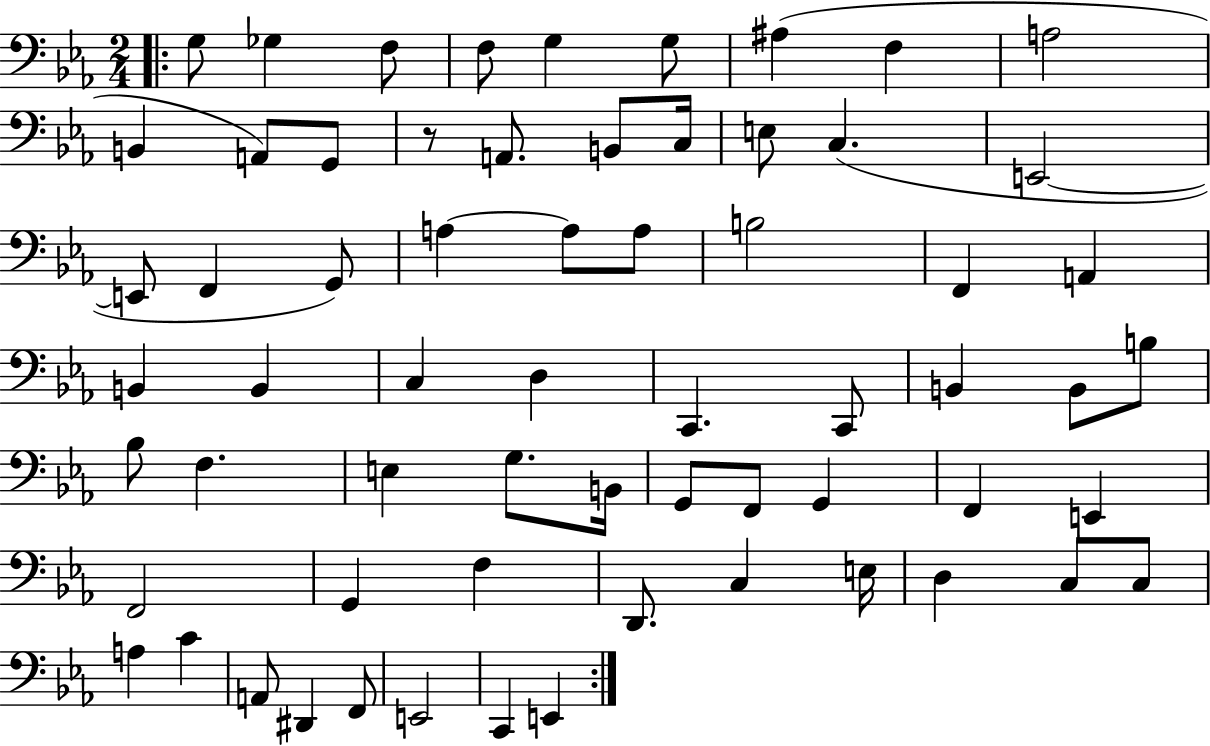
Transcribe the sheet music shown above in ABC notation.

X:1
T:
M:2/4
L:1/8
K:Eb clef=bass
|: G, _G,2 F, | F, G,2 G, | (^A,2 F,2 | =A,4 |
=B,,2 =A,,) G,, | z =A,,3/2 =B,, C,/2 | =E, (C,3 | =E,,4- |
=E,, F,,2 G,,) | =A,2- =A, =A, | =B,4 | F,,2 =A,,2 |
=B,,2 =B,,2 | C,2 D,2 | C,,3 C,, | =B,,2 =B,, =B, |
B, F,3 | =E,2 G,3/2 =B,,/2 | G,, F,, G,,2 | F,,2 =E,,2 |
F,,4 | G,,2 F,2 | D,,3/2 C,2 =E,/2 | D,2 C, C, |
=A,2 C2 | =A,, ^D,,2 F,, | =E,,4 | C,,2 =E,,2 :|